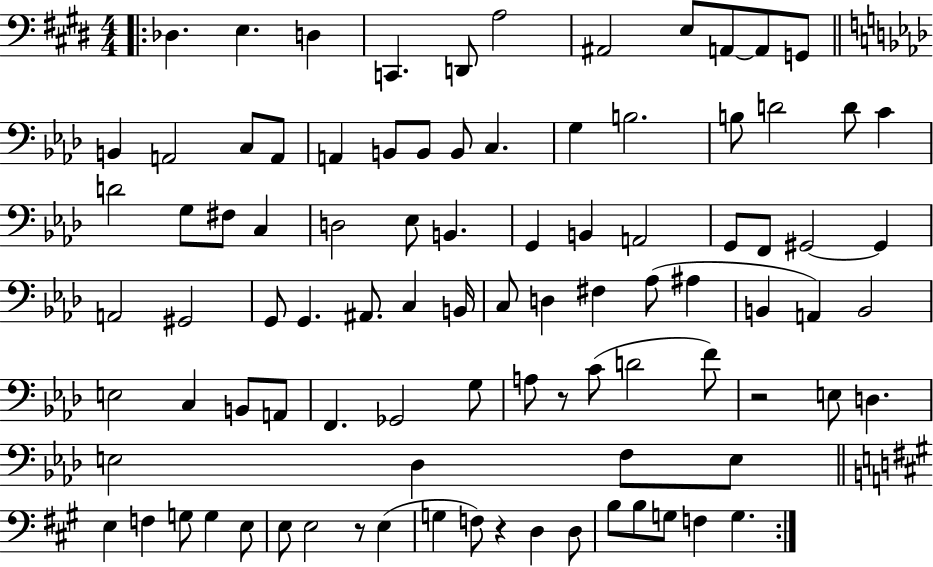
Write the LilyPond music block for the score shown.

{
  \clef bass
  \numericTimeSignature
  \time 4/4
  \key e \major
  \repeat volta 2 { \bar ".|:" des4. e4. d4 | c,4. d,8 a2 | ais,2 e8 a,8~ a,8 g,8 | \bar "||" \break \key f \minor b,4 a,2 c8 a,8 | a,4 b,8 b,8 b,8 c4. | g4 b2. | b8 d'2 d'8 c'4 | \break d'2 g8 fis8 c4 | d2 ees8 b,4. | g,4 b,4 a,2 | g,8 f,8 gis,2~ gis,4 | \break a,2 gis,2 | g,8 g,4. ais,8. c4 b,16 | c8 d4 fis4 aes8( ais4 | b,4 a,4) b,2 | \break e2 c4 b,8 a,8 | f,4. ges,2 g8 | a8 r8 c'8( d'2 f'8) | r2 e8 d4. | \break e2 des4 f8 e8 | \bar "||" \break \key a \major e4 f4 g8 g4 e8 | e8 e2 r8 e4( | g4 f8) r4 d4 d8 | b8 b8 g8 f4 g4. | \break }
}